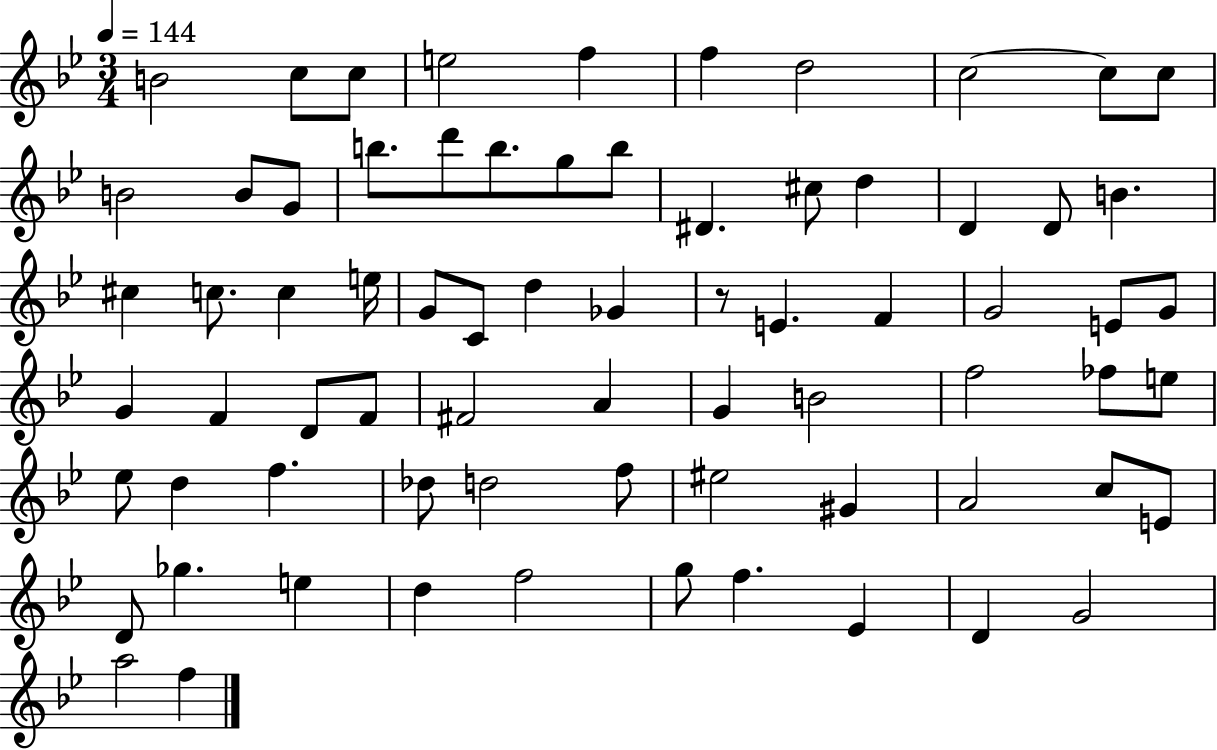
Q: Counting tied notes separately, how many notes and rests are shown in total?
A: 72